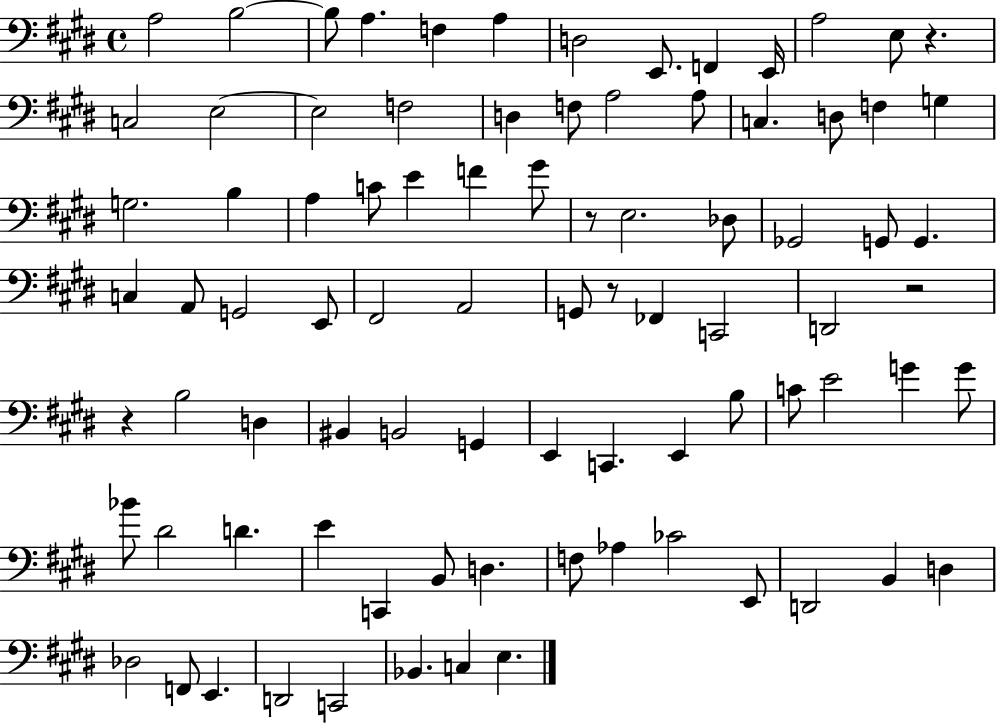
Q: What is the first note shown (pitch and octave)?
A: A3